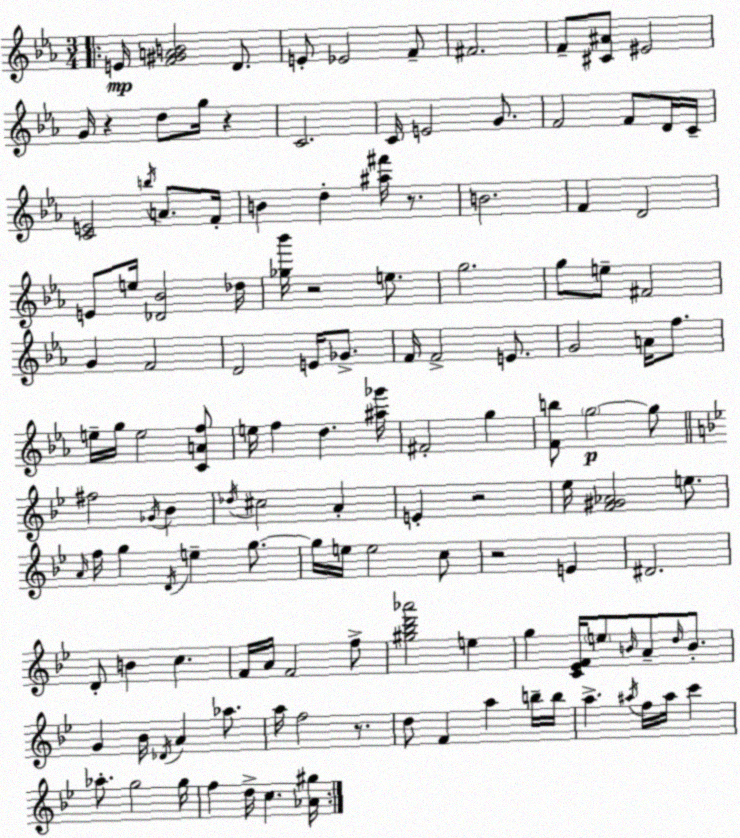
X:1
T:
M:3/4
L:1/8
K:Eb
|: !mp!=E/2 [F^G=A=B]4 D3/2 | .=E _E4 !tenuto!F | ^F6 | !tenuto!F [^C^A] ^E4 |
G/2 z2 d g/2 z2 | C6 | C/2 =E4 G3/2 | F4 F D/2 !tenuto!C/2 |
[C=E]4 {/=b/2} =A3/2 .F/2 | =B2 .d2 [^a^f']/2 z3/2 | =B6 | F2 D4 |
=E =e/2 [_DB]4 _d/2 | [_gb']/2 z4 =e3/2 | g6 | g !tenuto!=e ^F4 |
G2 F4 | D4 =E/2 !accent!_G3/2 | F/2 !accent!F4 =E3/2 | G4 =A/2 f3/2 |
!tenuto!=e/2 g/2 =e4 [C=Af] | =e/2 f2 d3 [^a_g']/2 | .^F4 g2 | [F=b] !p!g4- g ||
K:Bb
^f4 {/_G/2} B2 | {/_d/2} ^c4 .A2 | .=E2 z4 | e/2 [F^G_A]4 =e3/2 |
{A/2} f/2 g2 {/D/2} !tenuto!=e2 g3/2- | g/2 =e/2 =e4 c | z4 =E2 | ^D6 |
.D =B2 c3 | F/2 A/2 F4 !accent!f | [^gbd'_a']4 =e2 | g2 [CEF]/2 =e {=B/2} !tenuto!A {d/2} .=B3/2 |
G2 B/2 {/_D/2} A2 _a3/2 | a/2 f4 z3/2 | d F2 a2 !tenuto!=b/2 =b/2 | !accent!a3 {/^a/2} f/2 ^a/2 c'2 |
._a3/2 g4 g/2 | f2 !accent!d/2 c3 [_A^g]/2 :|